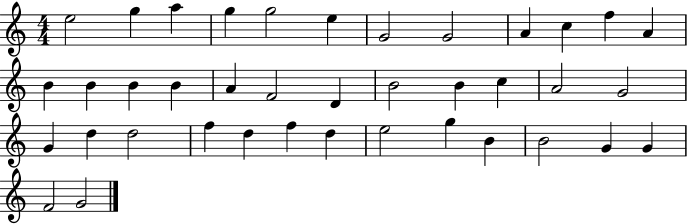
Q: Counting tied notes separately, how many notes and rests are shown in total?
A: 39